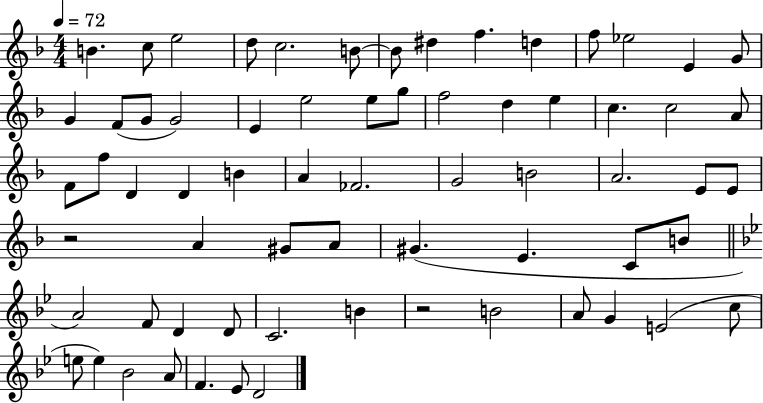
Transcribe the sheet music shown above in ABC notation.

X:1
T:
M:4/4
L:1/8
Q:1/4=72
K:F
=B3 c e4 | d c6 =B- | =B ^d2 f3 =d2 | f _e4 =E2 G |
G2 (F G G4) | E2 e4 e g | f4 d2 e2 | c3 c4 A |
F f D2 D2 =B2 | A2 _F6 | G4 =B4 | A6 E E |
z4 A2 ^G A | (^G3 E3 C =B ||
K:Bb
A4) F D2 D | C6 =B2 | z4 =B4 | A G2 (=E4 c |
=e =e2) B4 A | F3 E D4 |]